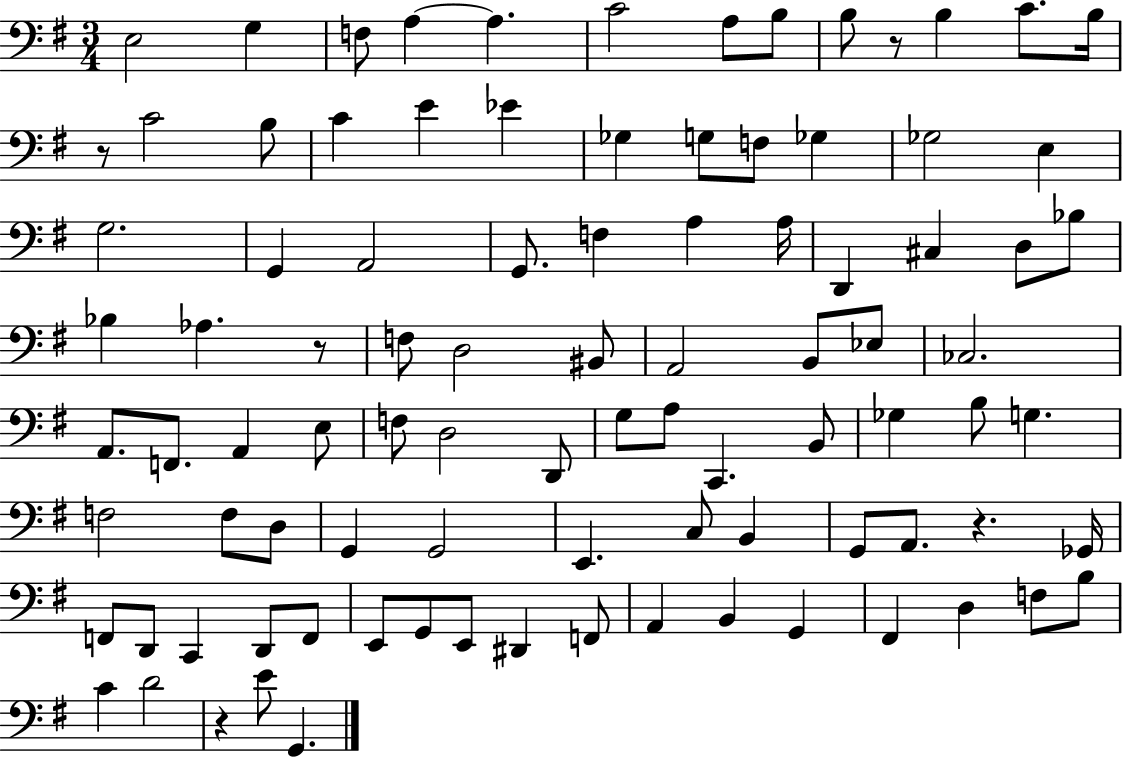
E3/h G3/q F3/e A3/q A3/q. C4/h A3/e B3/e B3/e R/e B3/q C4/e. B3/s R/e C4/h B3/e C4/q E4/q Eb4/q Gb3/q G3/e F3/e Gb3/q Gb3/h E3/q G3/h. G2/q A2/h G2/e. F3/q A3/q A3/s D2/q C#3/q D3/e Bb3/e Bb3/q Ab3/q. R/e F3/e D3/h B#2/e A2/h B2/e Eb3/e Cb3/h. A2/e. F2/e. A2/q E3/e F3/e D3/h D2/e G3/e A3/e C2/q. B2/e Gb3/q B3/e G3/q. F3/h F3/e D3/e G2/q G2/h E2/q. C3/e B2/q G2/e A2/e. R/q. Gb2/s F2/e D2/e C2/q D2/e F2/e E2/e G2/e E2/e D#2/q F2/e A2/q B2/q G2/q F#2/q D3/q F3/e B3/e C4/q D4/h R/q E4/e G2/q.